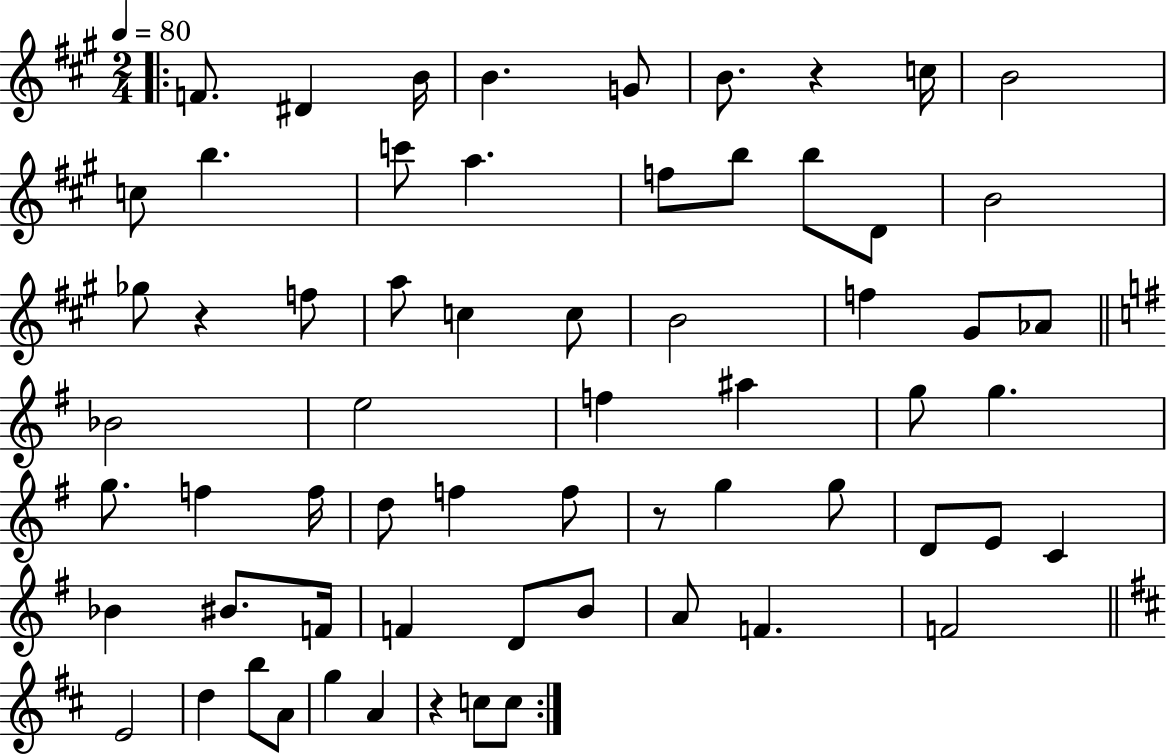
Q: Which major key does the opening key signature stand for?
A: A major